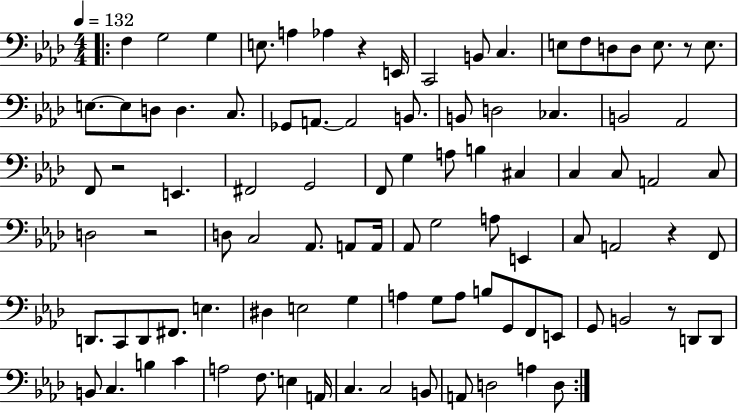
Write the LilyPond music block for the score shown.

{
  \clef bass
  \numericTimeSignature
  \time 4/4
  \key aes \major
  \tempo 4 = 132
  \repeat volta 2 { \bar ".|:" f4 g2 g4 | e8. a4 aes4 r4 e,16 | c,2 b,8 c4. | e8 f8 d8 d8 e8. r8 e8. | \break e8.~ e8 d8 d4. c8. | ges,8 a,8.~ a,2 b,8. | b,8 d2 ces4. | b,2 aes,2 | \break f,8 r2 e,4. | fis,2 g,2 | f,8 g4 a8 b4 cis4 | c4 c8 a,2 c8 | \break d2 r2 | d8 c2 aes,8. a,8 a,16 | aes,8 g2 a8 e,4 | c8 a,2 r4 f,8 | \break d,8. c,8 d,8 fis,8. e4. | dis4 e2 g4 | a4 g8 a8 b8 g,8 f,8 e,8 | g,8 b,2 r8 d,8 d,8 | \break b,8 c4. b4 c'4 | a2 f8. e4 a,16 | c4. c2 b,8 | a,8 d2 a4 d8 | \break }
}